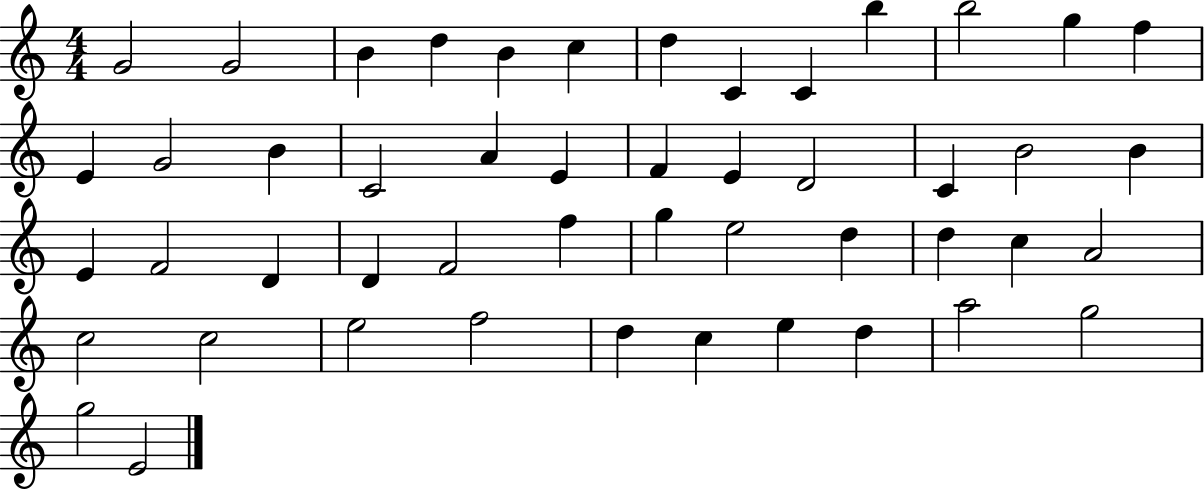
G4/h G4/h B4/q D5/q B4/q C5/q D5/q C4/q C4/q B5/q B5/h G5/q F5/q E4/q G4/h B4/q C4/h A4/q E4/q F4/q E4/q D4/h C4/q B4/h B4/q E4/q F4/h D4/q D4/q F4/h F5/q G5/q E5/h D5/q D5/q C5/q A4/h C5/h C5/h E5/h F5/h D5/q C5/q E5/q D5/q A5/h G5/h G5/h E4/h